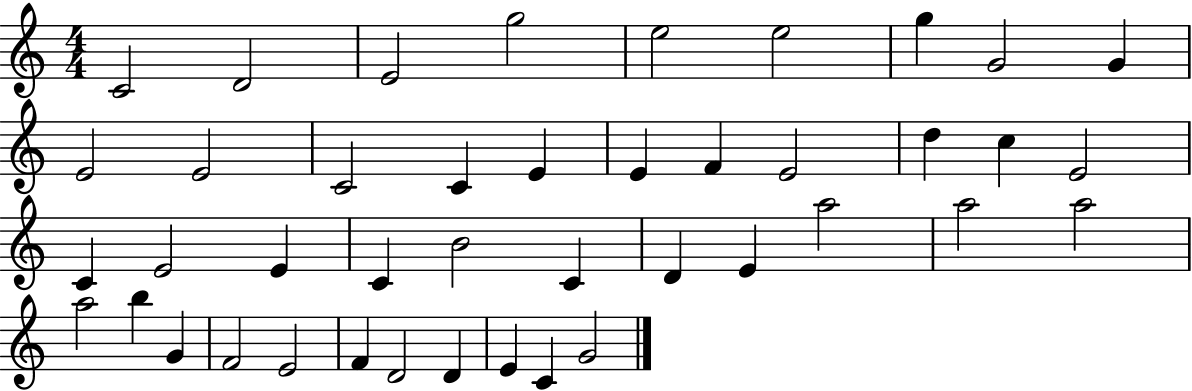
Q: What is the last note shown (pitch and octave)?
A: G4